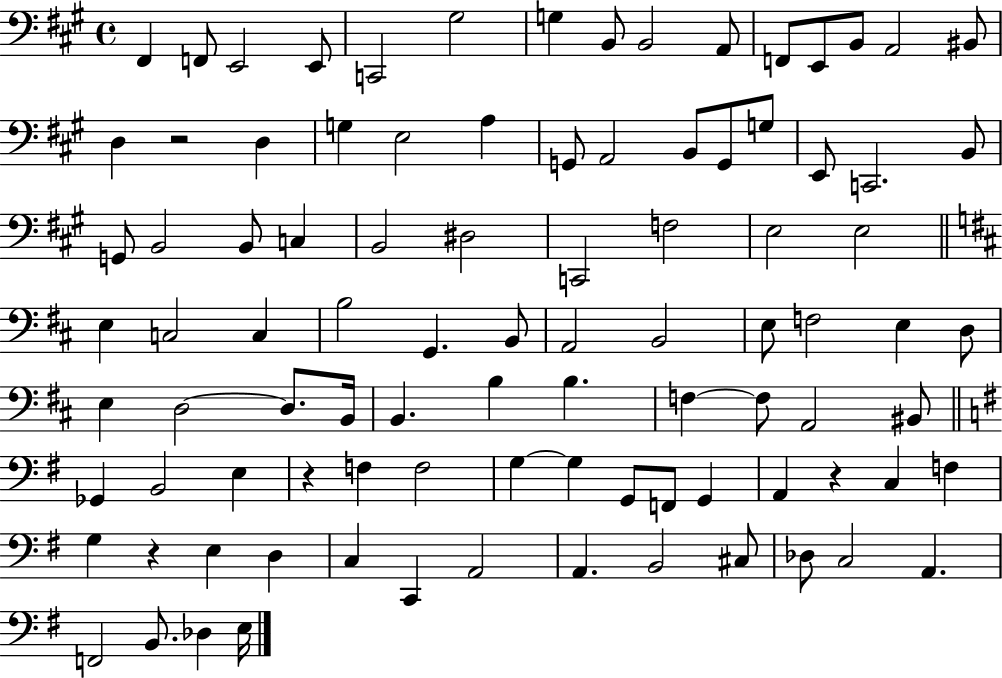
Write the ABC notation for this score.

X:1
T:
M:C
L:1/8
K:A clef=bass
F,,2 =F,, E,,4 E,, | =C,,4 G,4 | =G,2 B,, B,,4 A,, | =F,, E,, B,, A,,4 ^B,, |
D,2 z4 D,2 | =G,2 E,4 A,2 | =G,, A,,4 B,, =G,, =G, | E,, =C,,6 B,, |
=G,, B,,4 B,, =C,2 | B,,4 ^D,4 | =C,,4 =F,4 | E,4 E,4 ||
K:D clef=bass
E,2 =C,4 =C,2 | B,4 G,,3 B,, | A,,4 B,,4 | E, =F,4 E,2 D, |
E,2 D,4- D,3/2 B,,/2 | B,,3 B,2 B,3 | =F,2- =F, A,,4 ^B,, ||
K:Em clef=bass
_G,,2 B,,4 E,2 | z2 =F,2 =F,4 | G,2- G,2 G,, =F,, G,,2 | A,,2 z2 C,2 =F,2 |
G,2 z2 E,2 D,2 | C,2 C,,2 A,,4 | A,,3 B,,4 ^C, | _D, C,4 A,,3 |
=F,,4 B,,3/2 _D,2 E,/2 |]